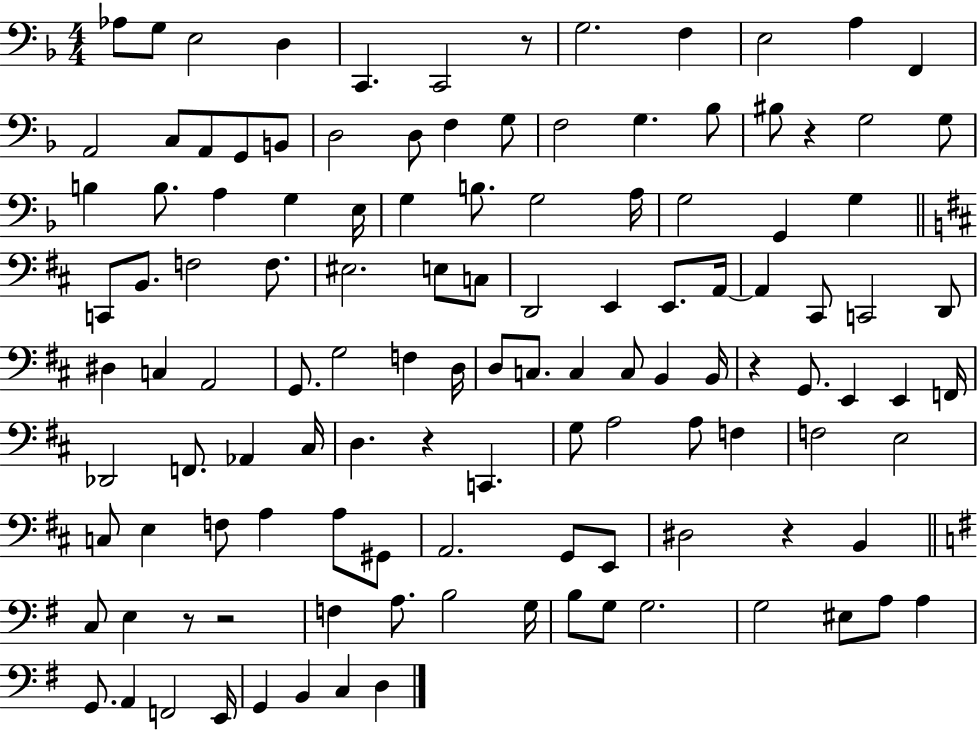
Ab3/e G3/e E3/h D3/q C2/q. C2/h R/e G3/h. F3/q E3/h A3/q F2/q A2/h C3/e A2/e G2/e B2/e D3/h D3/e F3/q G3/e F3/h G3/q. Bb3/e B#3/e R/q G3/h G3/e B3/q B3/e. A3/q G3/q E3/s G3/q B3/e. G3/h A3/s G3/h G2/q G3/q C2/e B2/e. F3/h F3/e. E#3/h. E3/e C3/e D2/h E2/q E2/e. A2/s A2/q C#2/e C2/h D2/e D#3/q C3/q A2/h G2/e. G3/h F3/q D3/s D3/e C3/e. C3/q C3/e B2/q B2/s R/q G2/e. E2/q E2/q F2/s Db2/h F2/e. Ab2/q C#3/s D3/q. R/q C2/q. G3/e A3/h A3/e F3/q F3/h E3/h C3/e E3/q F3/e A3/q A3/e G#2/e A2/h. G2/e E2/e D#3/h R/q B2/q C3/e E3/q R/e R/h F3/q A3/e. B3/h G3/s B3/e G3/e G3/h. G3/h E#3/e A3/e A3/q G2/e. A2/q F2/h E2/s G2/q B2/q C3/q D3/q